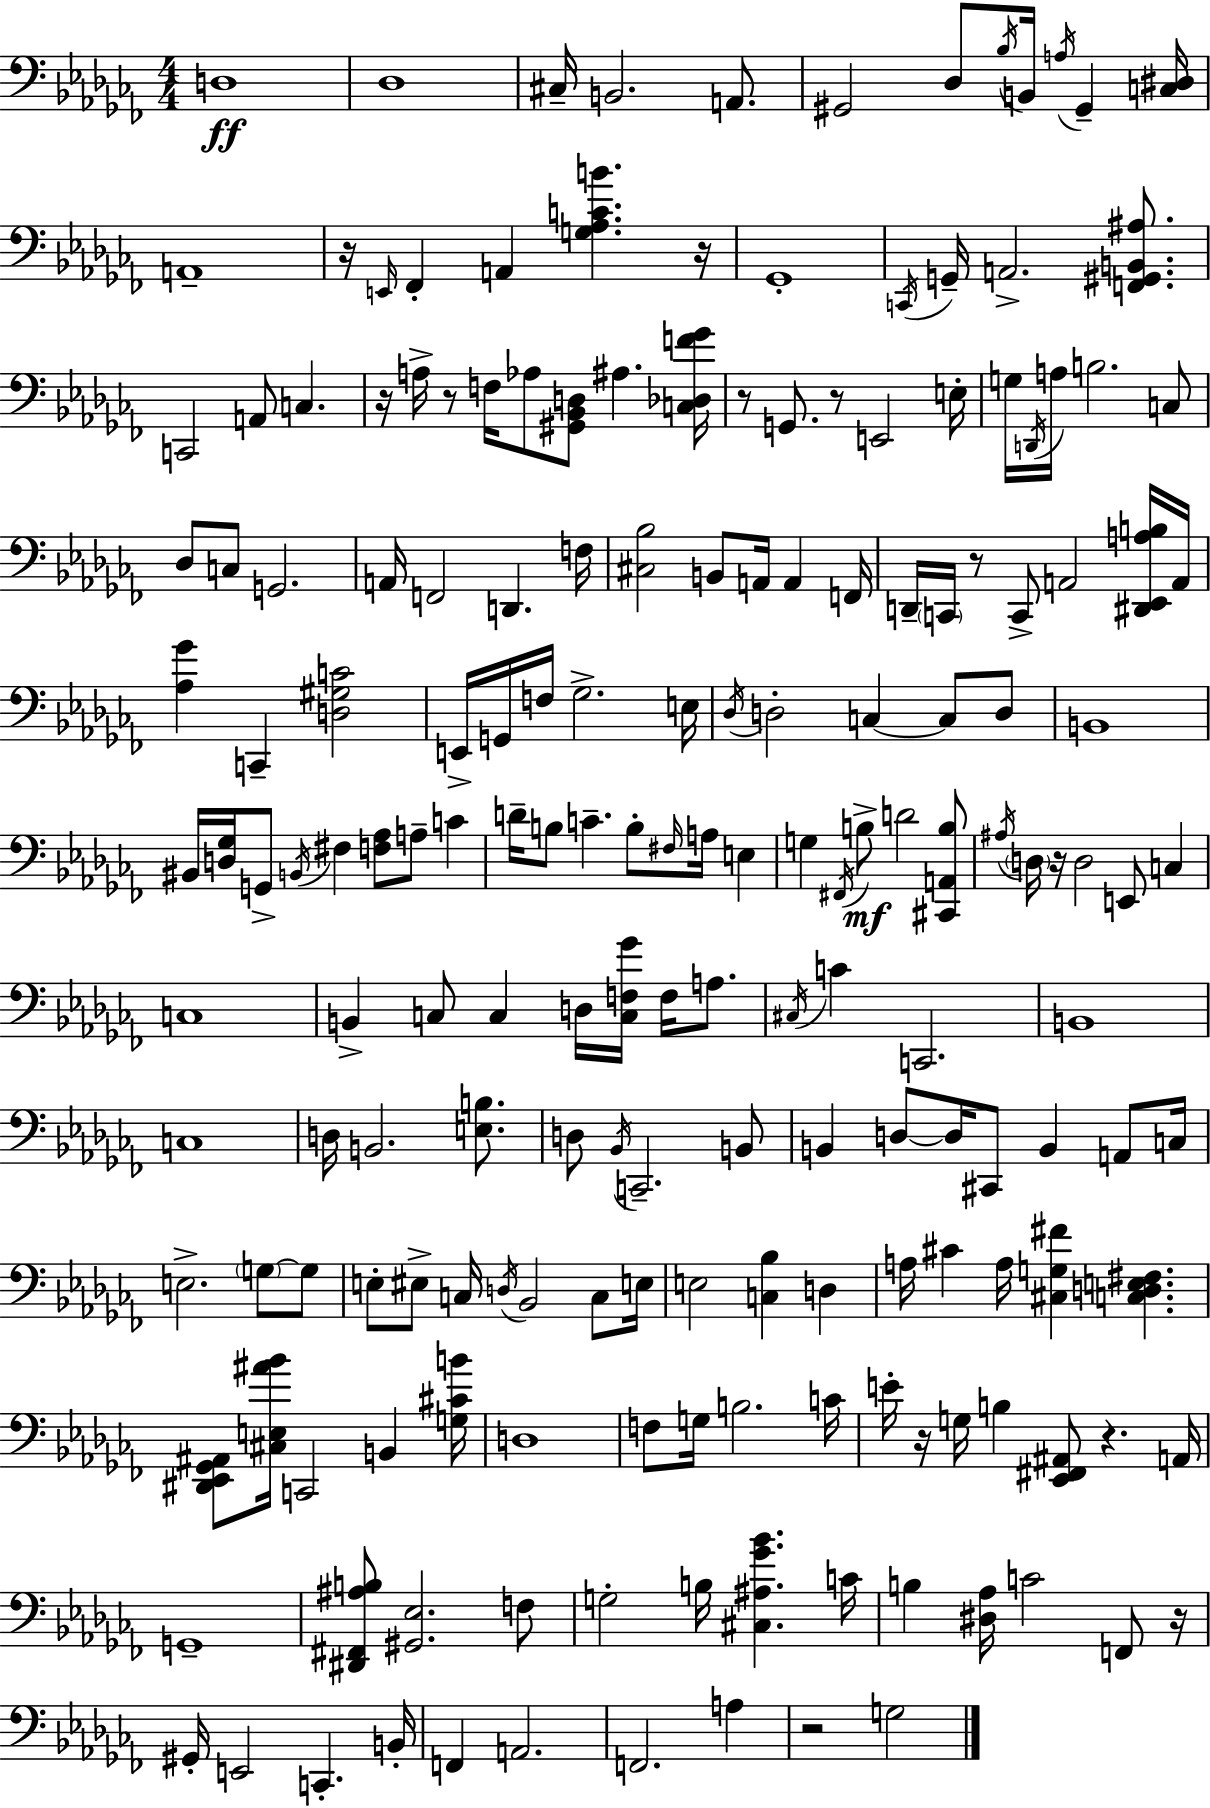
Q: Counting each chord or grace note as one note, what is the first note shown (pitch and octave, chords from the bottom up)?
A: D3